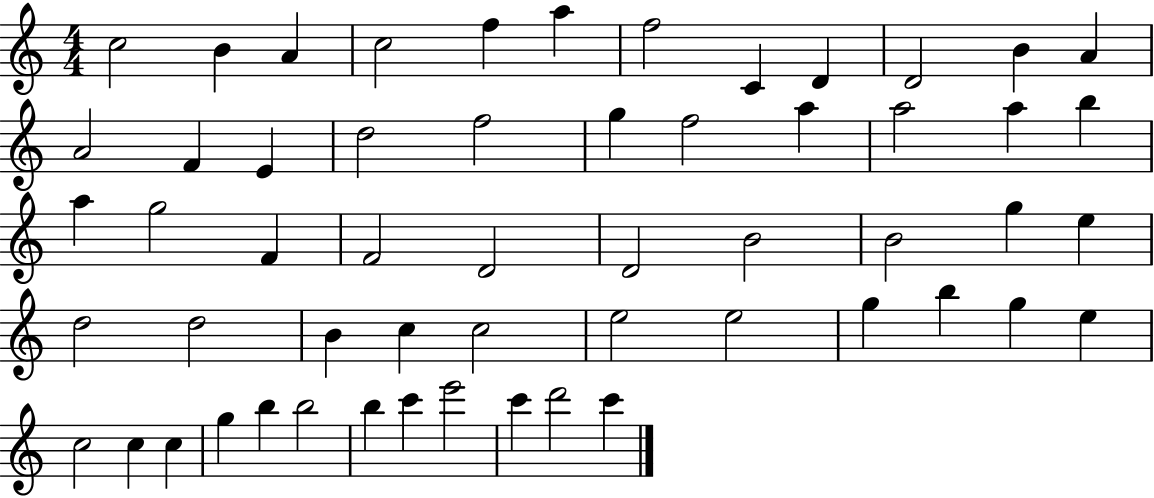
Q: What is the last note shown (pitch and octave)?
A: C6